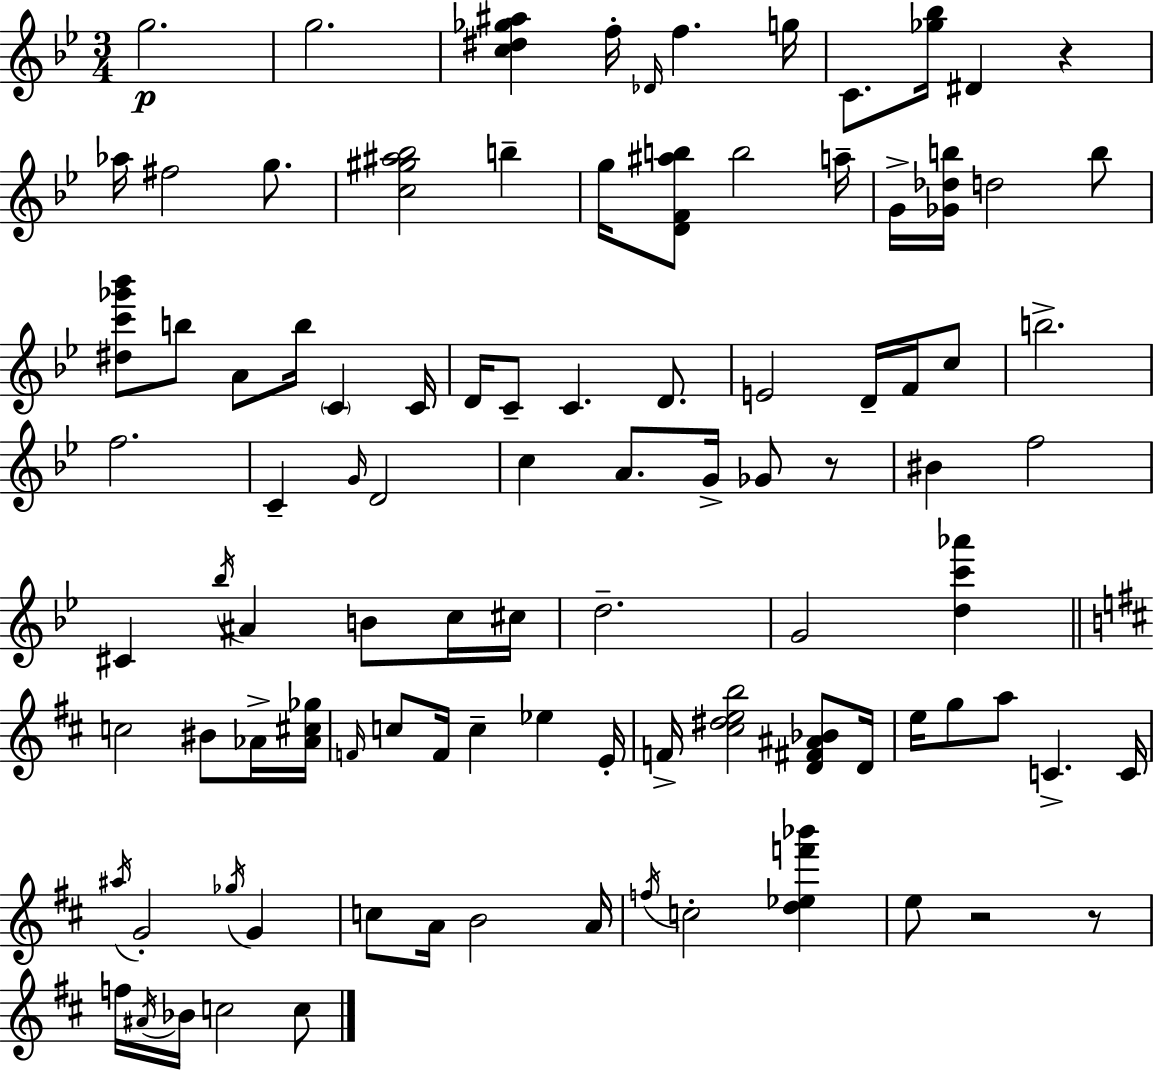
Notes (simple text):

G5/h. G5/h. [C5,D#5,Gb5,A#5]/q F5/s {Db4/s} F5/q. G5/s C4/e. [Gb5,Bb5]/s D#4/q R/q Ab5/s F#5/h G5/e. [C5,G#5,A#5,Bb5]/h B5/q G5/s [D4,F4,A#5,B5]/e B5/h A5/s G4/s [Gb4,Db5,B5]/s D5/h B5/e [D#5,C6,Gb6,Bb6]/e B5/e A4/e B5/s C4/q C4/s D4/s C4/e C4/q. D4/e. E4/h D4/s F4/s C5/e B5/h. F5/h. C4/q {G4/s} D4/h C5/q A4/e. G4/s Gb4/e R/e B#4/q F5/h C#4/q {Bb5/s} A#4/q B4/e C5/s C#5/s D5/h. G4/h [D5,C6,Ab6]/q C5/h B#4/e Ab4/s [Ab4,C#5,Gb5]/s {F4/s} C5/e F4/s C5/q Eb5/q E4/s F4/s [C#5,D#5,E5,B5]/h [D4,F#4,A#4,Bb4]/e D4/s E5/s G5/e A5/e C4/q. C4/s {A#5/s} G4/h {Gb5/s} G4/q C5/e A4/s B4/h A4/s {F5/s} C5/h [D5,Eb5,F6,Bb6]/q E5/e R/h R/e F5/s {A#4/s} Bb4/s C5/h C5/e